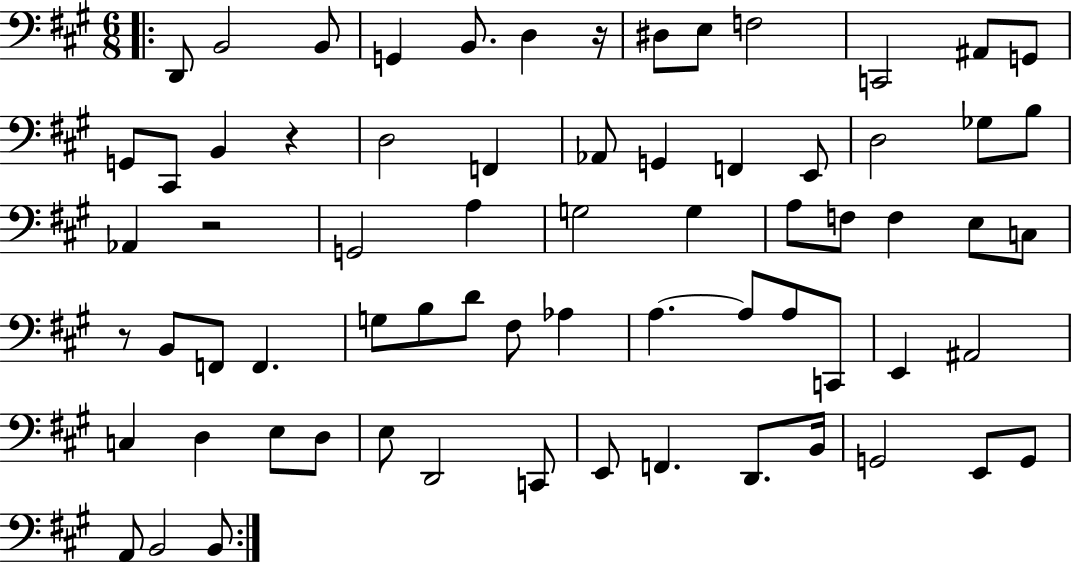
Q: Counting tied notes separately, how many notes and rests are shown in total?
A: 69